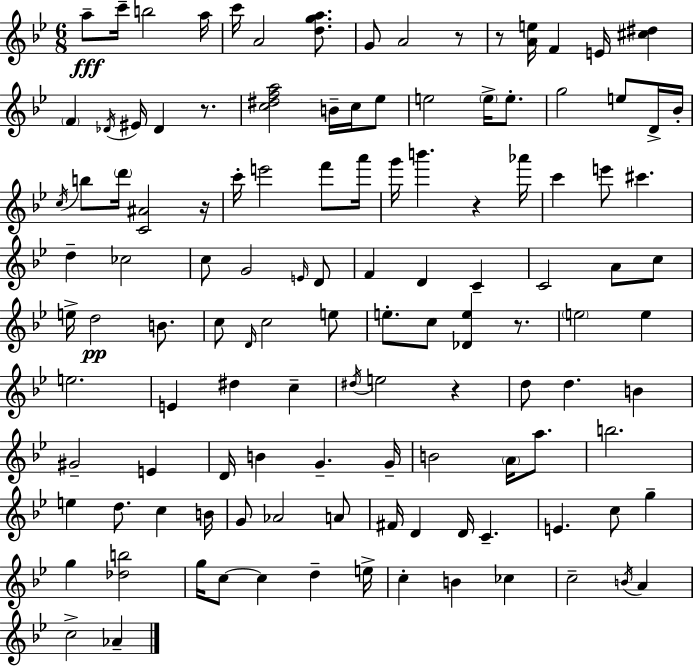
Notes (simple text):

A5/e C6/s B5/h A5/s C6/s A4/h [D5,G5,A5]/e. G4/e A4/h R/e R/e [A4,E5]/s F4/q E4/s [C#5,D#5]/q F4/q {Db4/s} E#4/s Db4/q R/e. [C5,D#5,F5,A5]/h B4/s C5/s Eb5/e E5/h E5/s E5/e. G5/h E5/e D4/s Bb4/s {C5/s} B5/e D6/s [C4,A#4]/h R/s C6/s E6/h F6/e A6/s G6/s B6/q. R/q Ab6/s C6/q E6/e C#6/q. D5/q Cb5/h C5/e G4/h {E4/s} D4/e F4/q D4/q C4/q C4/h A4/e C5/e E5/s D5/h B4/e. C5/e {D4/s} C5/h E5/e E5/e. C5/e [Db4,E5]/q R/e. E5/h E5/q E5/h. E4/q D#5/q C5/q {D#5/s} E5/h R/q D5/e D5/q. B4/q G#4/h E4/q D4/s B4/q G4/q. G4/s B4/h A4/s A5/e. B5/h. E5/q D5/e. C5/q B4/s G4/e Ab4/h A4/e F#4/s D4/q D4/s C4/q. E4/q. C5/e G5/q G5/q [Db5,B5]/h G5/s C5/e C5/q D5/q E5/s C5/q B4/q Cb5/q C5/h {B4/s} A4/q C5/h Ab4/q